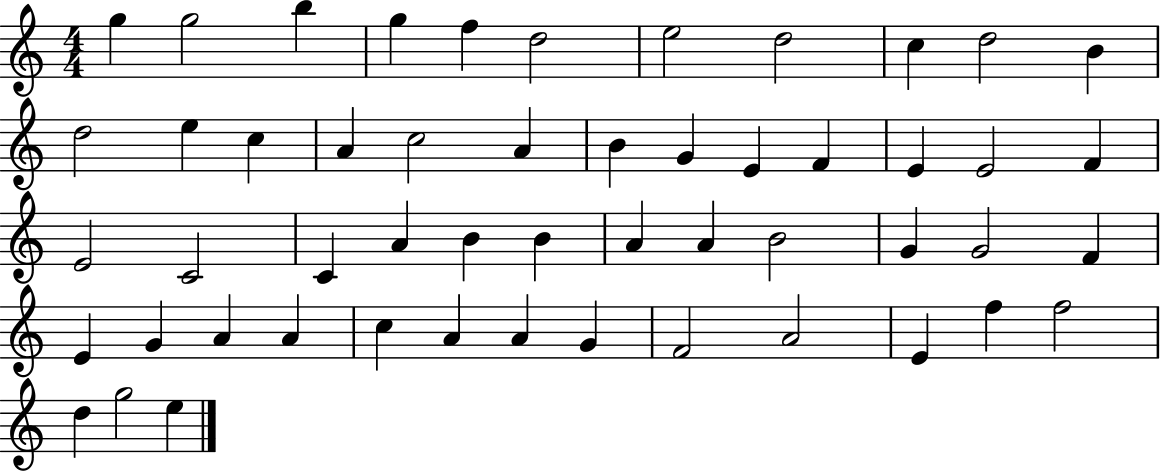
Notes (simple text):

G5/q G5/h B5/q G5/q F5/q D5/h E5/h D5/h C5/q D5/h B4/q D5/h E5/q C5/q A4/q C5/h A4/q B4/q G4/q E4/q F4/q E4/q E4/h F4/q E4/h C4/h C4/q A4/q B4/q B4/q A4/q A4/q B4/h G4/q G4/h F4/q E4/q G4/q A4/q A4/q C5/q A4/q A4/q G4/q F4/h A4/h E4/q F5/q F5/h D5/q G5/h E5/q